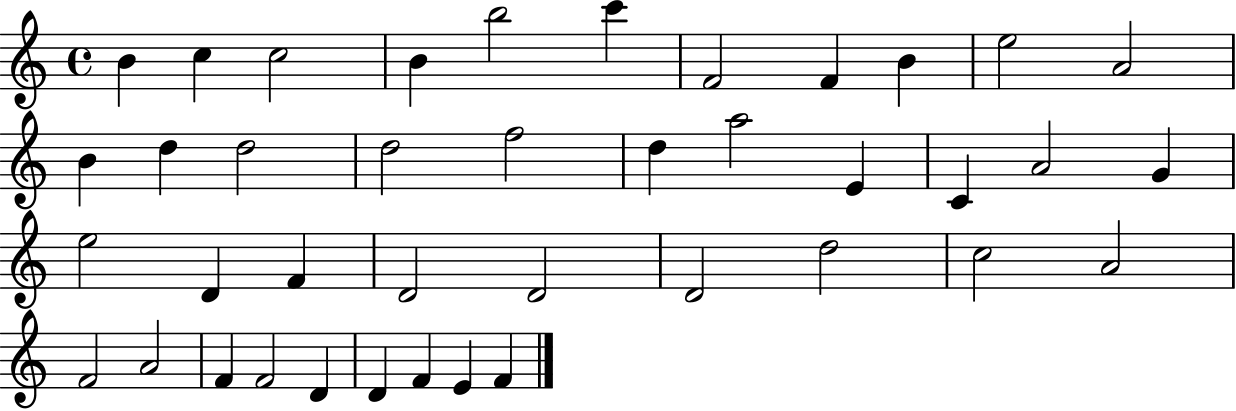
X:1
T:
M:C
L:1/8
K:C
B2 c2 c4 | B2 b4 c'2 | F4 F2 B2 | e4 A4 |
B2 d2 d4 | d4 f4 | d2 a4 E2 | C2 A4 G2 |
e4 D2 F2 | D4 D4 | D4 d4 | c4 A4 |
F4 A4 | F2 F4 D2 | D2 F2 E2 F2 |]